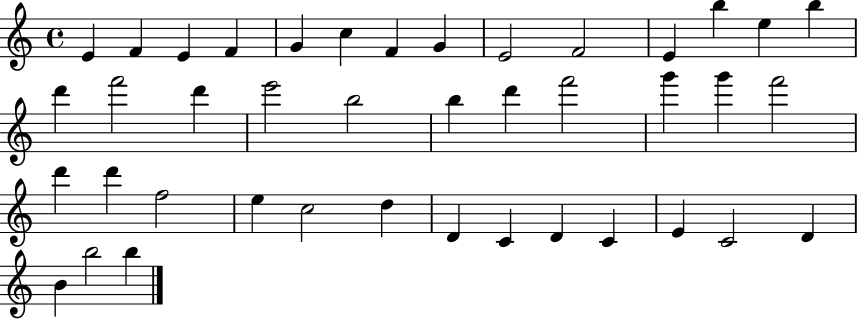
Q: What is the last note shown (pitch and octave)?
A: B5